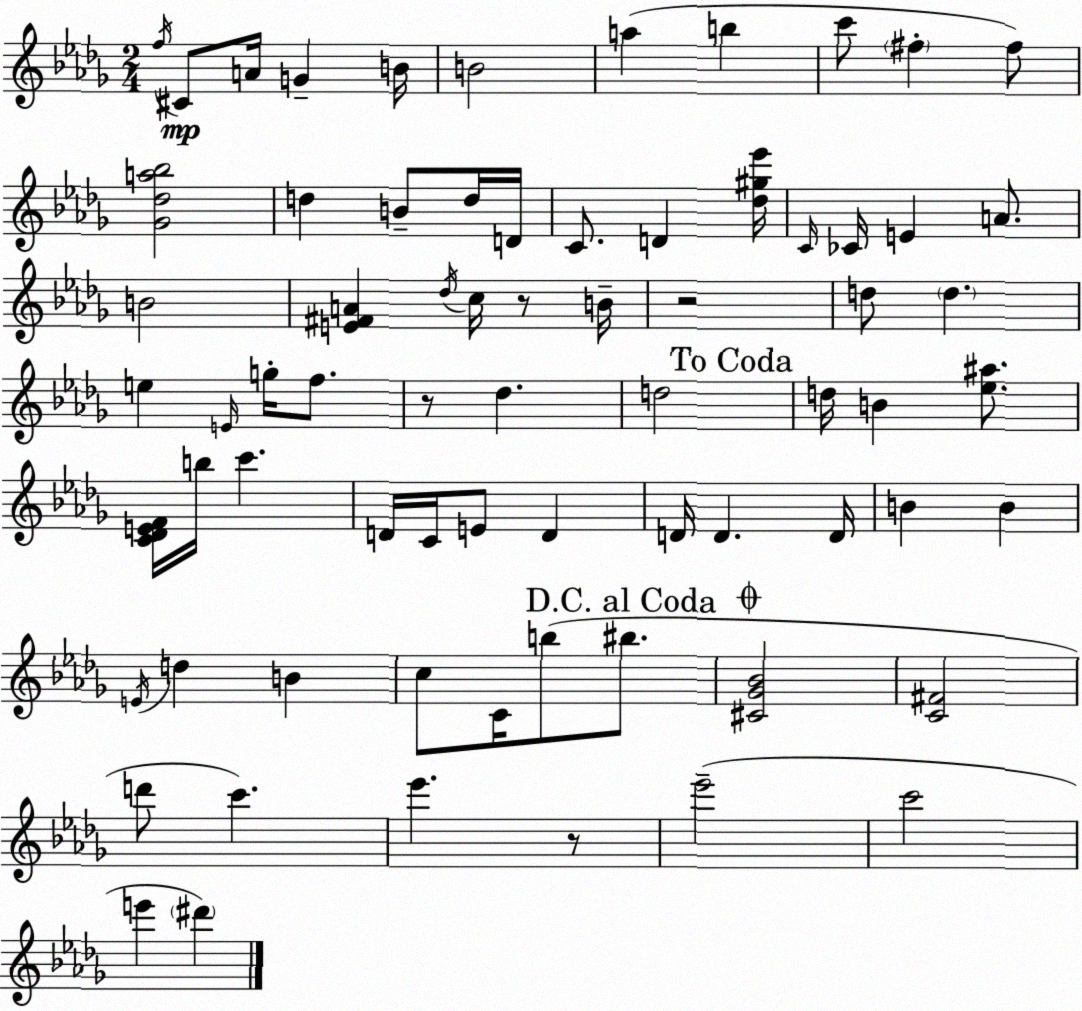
X:1
T:
M:2/4
L:1/8
K:Bbm
{/f/2} !mp!^C =A/2 !tenuto!=G2 =B/2 | =B4 | (=a2 =b2 | c' .^f2 ^f) |
[Gd=ab]4 | =d2 !tenuto!=B =d/2 =D/2 | C3/2 =D2 [_d^ge']/2 | {C/2} _C/2 =E2 =A3/2 |
=B4 | [=E^F=A]2 {/d/2} c/2 z !tenuto!=B/2 | z4 | =d =d3 |
=e2 {=E/2} .=g/2 f3/2 | z d3 | =d4 "^To Coda"| =d/2 =B2 [e^a]3/2 |
[CD=EF]/2 =b/2 c'3 | =D/2 C/2 =E =D2 | =D/2 =D3 =D/2 | =B2 =B2 |
{/=E/2} =d2 =B2 | c C/2 (=b ^b3/2 "^D.C. al Coda"| !coda![^CGB]4 | [C^F]4 |
=d' c'3) | e'3 z | (!tenuto!e'4 | c'4 |
=e'2 ^d'2) |]